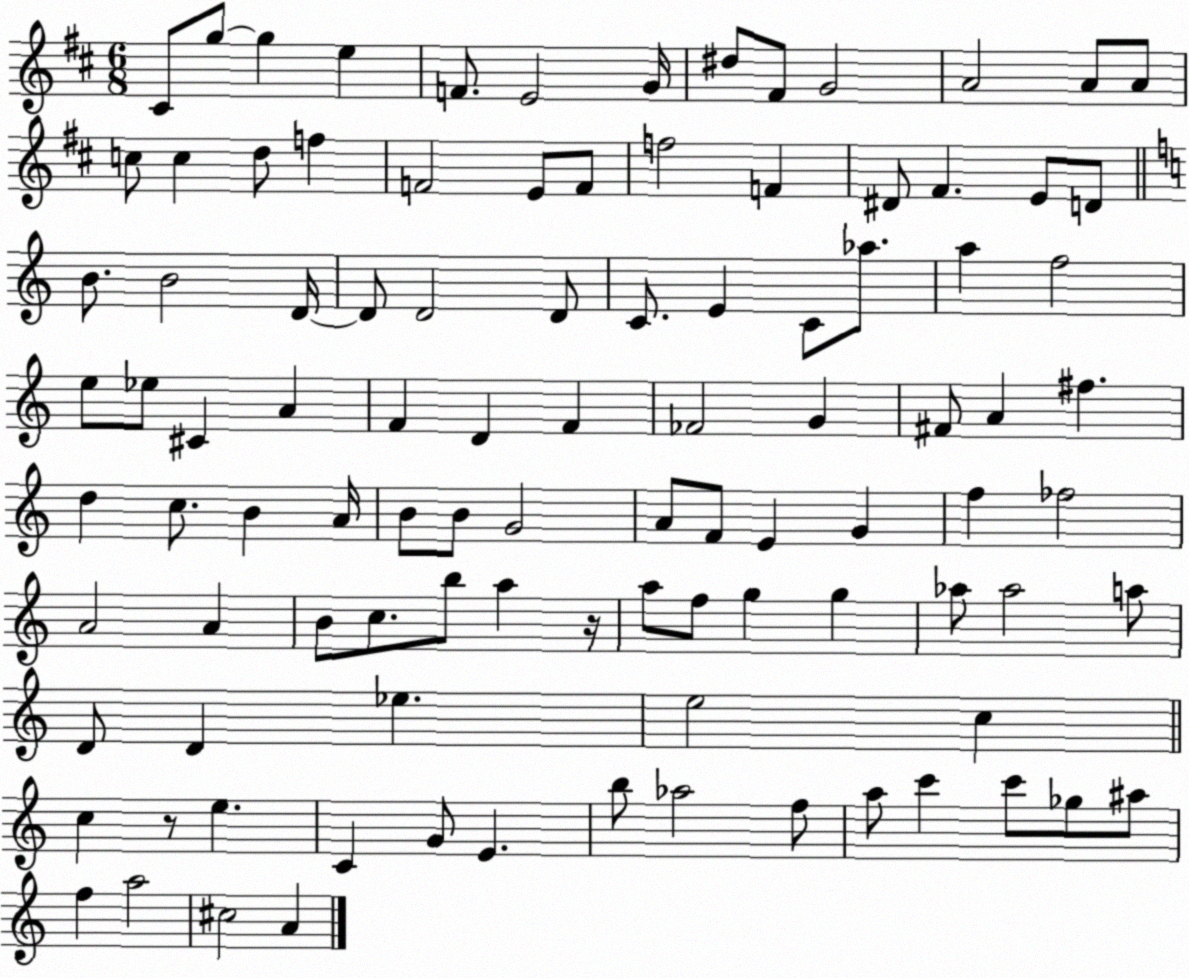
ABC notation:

X:1
T:
M:6/8
L:1/8
K:D
C g- g2 e2 | =F3/2 E4 G/2 | ^d F G4 | A4 A A |
=c =c2 d =f2 | =F4 E =F | =f4 =F2 | ^D F3 E =D ||
K:C
B3/2 B4 D/2- | D D4 D | C3/2 E2 C _a3/2 | a2 f4 |
e _e ^C2 A2 | F2 D2 F2 | _F4 G2 | ^F A2 ^f3 |
d2 c3/2 B2 A/2 | B B G4 | A F E2 G2 | f2 _f4 |
A4 A2 | B c3/2 b a2 z/2 | a f g2 g2 | _a _a4 =a |
D D2 _e3 | e4 c2 ||
K:Am
c2 z e3 | C2 G E3 | b _a4 f | a c'2 c' _g ^a |
f2 a4 | ^c4 A2 |]